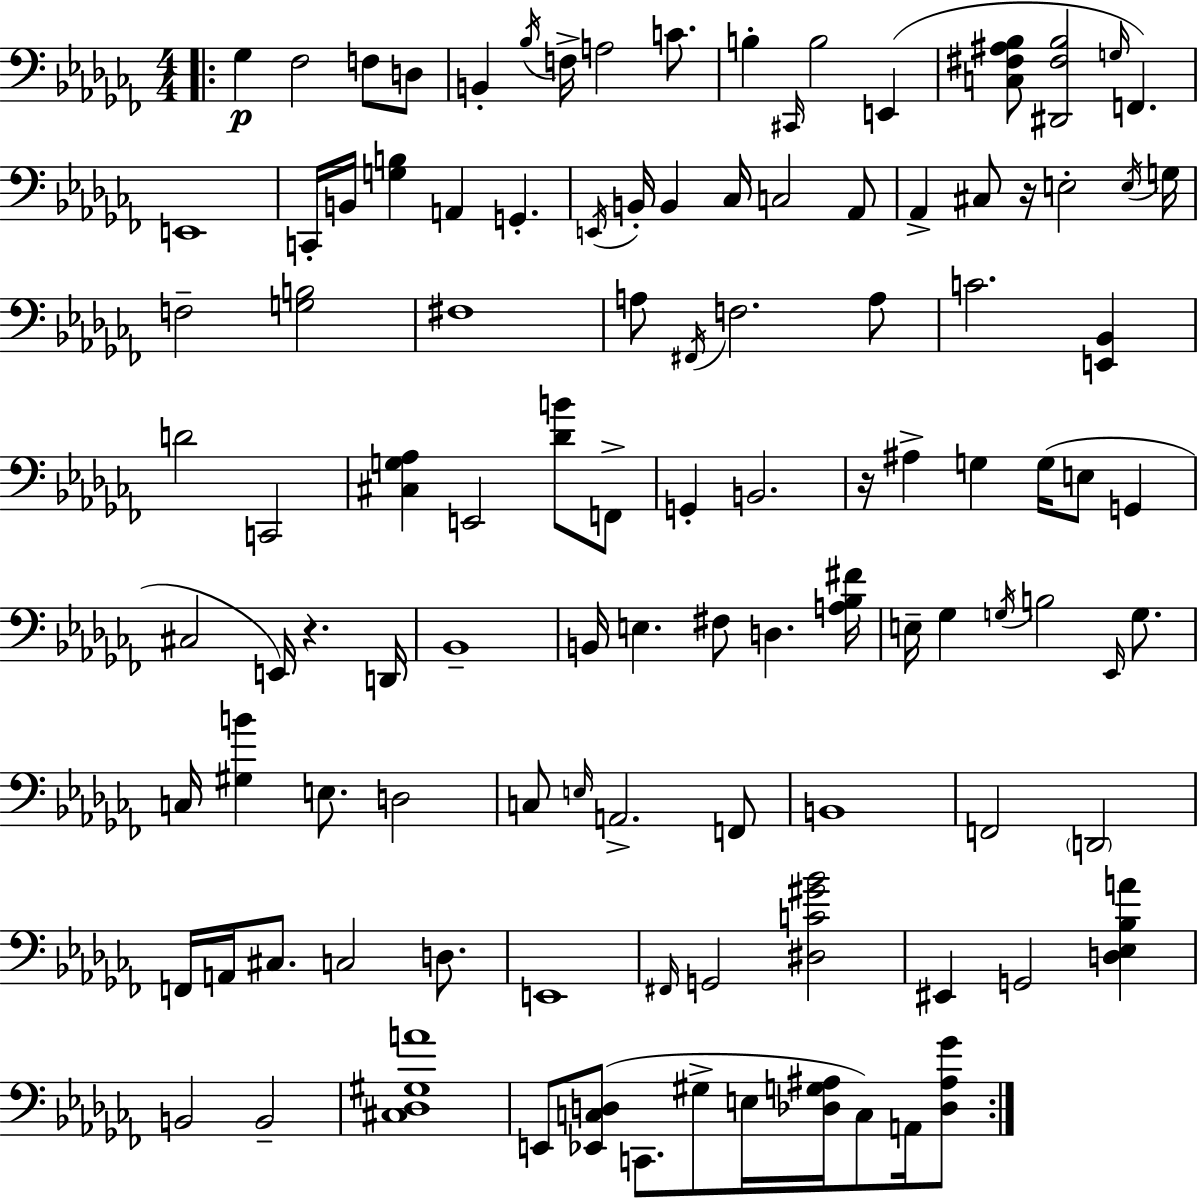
X:1
T:
M:4/4
L:1/8
K:Abm clef=bass
|: !p!G,2 F,4 =F, =D, | .=B,,2 {/_B,/2} !accent!=F,/2 =A,4 =C3/2 | .=B,2 {^C,,/2} =B,4 (=E,,2 | [=C,^F,^A,B,] [^D,,^F,B,]4 {=G,/2} =F,,3) |
=E,,8 | .=C,,/2 =B,,/2 [=G,=B,]2 =A,,2 .=G,,3 | {/=E,,/2} .=B,,/2 =B,,2 C,/2 =C,4 A,, | !accent!A,,2 ^C, z/2 .=E,4 {/=E,/2} =G,/2 |
!tenuto!=F,4 [=G,=B,]4 | ^F,8 | =A, {/^F,,/2} =F,6 =A, | =C6 [=E,,B,,]2 |
=D4 =C,,4 | [^C,=G,A,]2 =E,,4 [D=B] !accent!=F,, | .=G,,2 =B,,6 | z/2 !accent!^A,2 =G,2 (=G,/2 =E, =G,,2 |
^C,4 =E,,/2) z3 =D,,/2 | !tenuto!B,,8 | =B,,/2 =E,3 ^F, =D,3 [=A,_B,^F]/2 | !tenuto!=E,/2 G,2 {/=G,/2} =B,4 {_E,,/2} =G,3/2 |
=C,/2 [^G,=B]2 =E,3/2 =D,4 | =C, {=E,/2} !accent!=A,,6 =F,, | =B,,8 | =F,,4 =D,,4 |
=F,,/2 =A,,/2 ^C,3/2 =C,4 =D,3/2 | =E,,8 | {^F,,/2} =G,,4 [^D,=C^GB]4 | ^E,,2 =G,,4 [=D,_E,B,=A]2 |
=B,,4 !tenuto!=B,,4 | [^C,D,^G,=A]8 | =E,, ([_E,,=C,=D,] =C,,3/2 !accent!^G, =E,/2 [_D,=G,^A,]/2 =C,) =A,,/2 [_D,^A,_G] :|